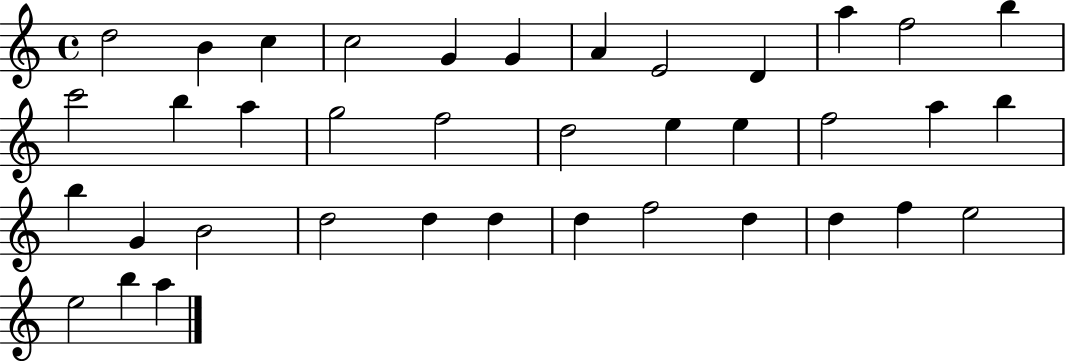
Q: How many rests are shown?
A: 0